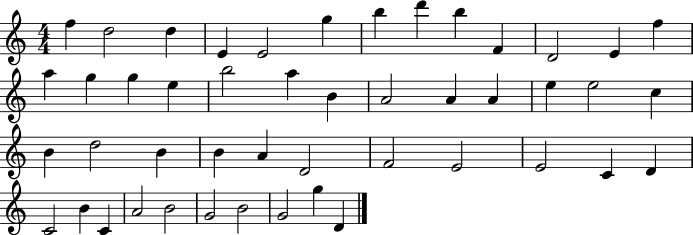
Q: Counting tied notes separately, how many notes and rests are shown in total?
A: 47